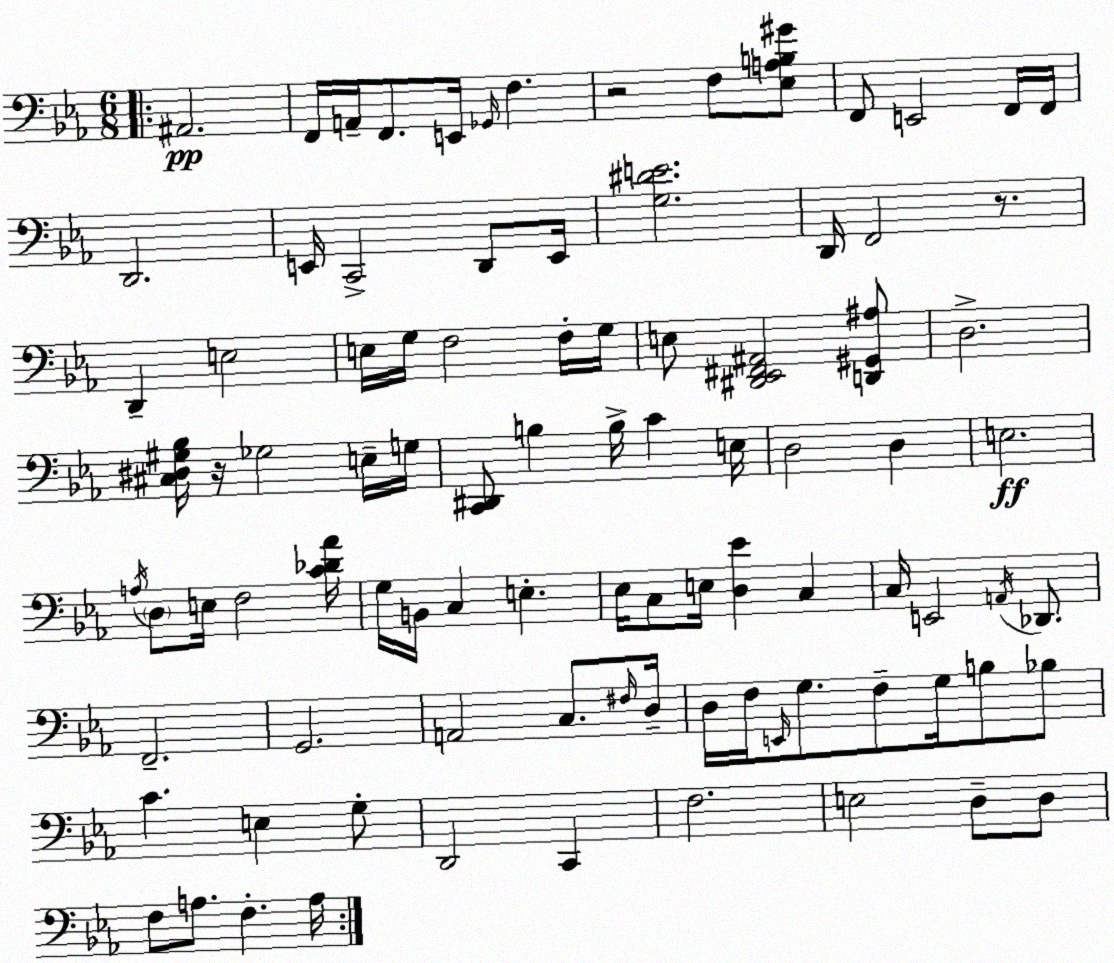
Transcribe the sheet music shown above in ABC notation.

X:1
T:
M:6/8
L:1/8
K:Cm clef=bass
|: !pp!^A,,6 | F,,/2 !tenuto!=A,,/2 F,,3/2 =E,,/2 {_G,,/2} F,3 | z4 F, [E,=A,=B,^G] | F,, =E,,4 F,,/2 F,,/2 |
D,,6 | =E,,/2 !accent!C,,4 D,, =E,,/2 | [G,^D=E]6 | D,,/2 F,,4 z3/2 |
!tenuto!D,,2 =E,4 | =E,/2 G,/2 F,4 .F,/2 G,/2 | =E, [^D,,_E,,^F,,^A,,]4 [=D,,^G,,^A,] | !accent!D,6 |
[^C,^D,^G,B,]/2 z/2 _G,4 !tenuto!=E,/2 =G,/2 | [C,,^D,,] =B,2 !accent!=B,/2 C2 =E,/2 | D,4 D,2 | !ff!=E,6 |
{/=A,/2} D, =E,/2 F,4 [C_D_A]/2 | G,/2 =B,,/2 C,2 .=E,3 | E,/2 C, =E,/2 [D,_E]2 C,2 | C,/2 =E,,4 {/=A,,/2} _D,,3/2 |
!tenuto!F,,6 | G,,6 | =A,,4 C,3/2 {^F,/2} !tenuto!D,/2 | D,/2 F,/2 {=E,,/2} G,3/2 !tenuto!F, G,/2 =B, _B, |
C3 =E,2 .G, | D,,4 C,,2 | F,6 | =E,4 !tenuto!D, D, |
F, =A,3/2 .F,3 =A,/2 :|